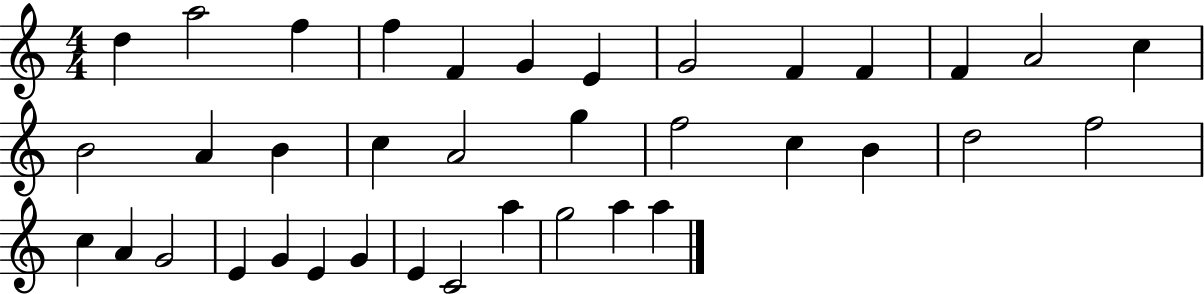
D5/q A5/h F5/q F5/q F4/q G4/q E4/q G4/h F4/q F4/q F4/q A4/h C5/q B4/h A4/q B4/q C5/q A4/h G5/q F5/h C5/q B4/q D5/h F5/h C5/q A4/q G4/h E4/q G4/q E4/q G4/q E4/q C4/h A5/q G5/h A5/q A5/q